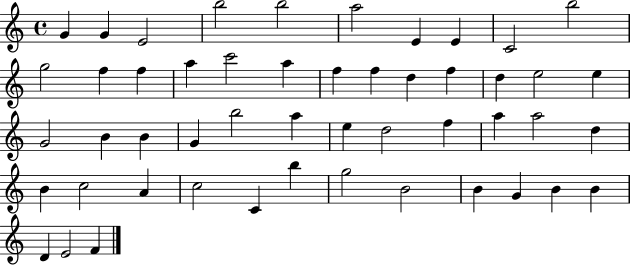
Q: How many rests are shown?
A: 0